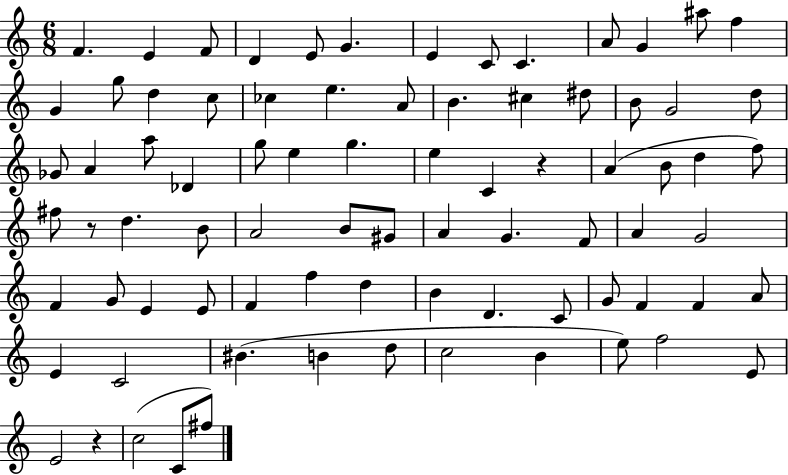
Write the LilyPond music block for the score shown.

{
  \clef treble
  \numericTimeSignature
  \time 6/8
  \key c \major
  f'4. e'4 f'8 | d'4 e'8 g'4. | e'4 c'8 c'4. | a'8 g'4 ais''8 f''4 | \break g'4 g''8 d''4 c''8 | ces''4 e''4. a'8 | b'4. cis''4 dis''8 | b'8 g'2 d''8 | \break ges'8 a'4 a''8 des'4 | g''8 e''4 g''4. | e''4 c'4 r4 | a'4( b'8 d''4 f''8) | \break fis''8 r8 d''4. b'8 | a'2 b'8 gis'8 | a'4 g'4. f'8 | a'4 g'2 | \break f'4 g'8 e'4 e'8 | f'4 f''4 d''4 | b'4 d'4. c'8 | g'8 f'4 f'4 a'8 | \break e'4 c'2 | bis'4.( b'4 d''8 | c''2 b'4 | e''8) f''2 e'8 | \break e'2 r4 | c''2( c'8 fis''8) | \bar "|."
}